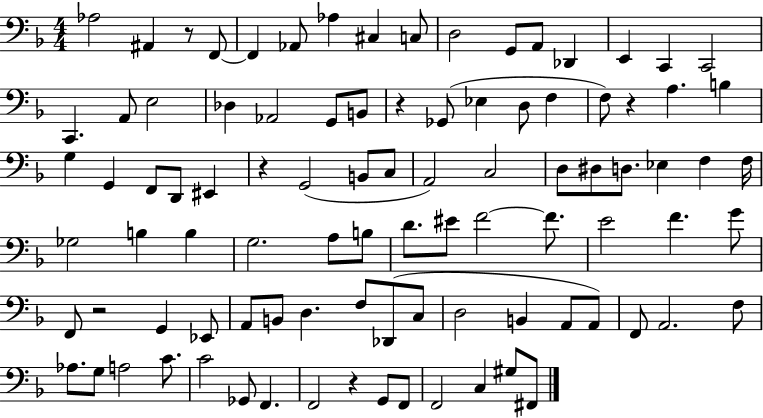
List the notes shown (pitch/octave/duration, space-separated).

Ab3/h A#2/q R/e F2/e F2/q Ab2/e Ab3/q C#3/q C3/e D3/h G2/e A2/e Db2/q E2/q C2/q C2/h C2/q. A2/e E3/h Db3/q Ab2/h G2/e B2/e R/q Gb2/e Eb3/q D3/e F3/q F3/e R/q A3/q. B3/q G3/q G2/q F2/e D2/e E#2/q R/q G2/h B2/e C3/e A2/h C3/h D3/e D#3/e D3/e. Eb3/q F3/q F3/s Gb3/h B3/q B3/q G3/h. A3/e B3/e D4/e. E#4/e F4/h F4/e. E4/h F4/q. G4/e F2/e R/h G2/q Eb2/e A2/e B2/e D3/q. F3/e Db2/e C3/e D3/h B2/q A2/e A2/e F2/e A2/h. F3/e Ab3/e. G3/e A3/h C4/e. C4/h Gb2/e F2/q. F2/h R/q G2/e F2/e F2/h C3/q G#3/e F#2/e